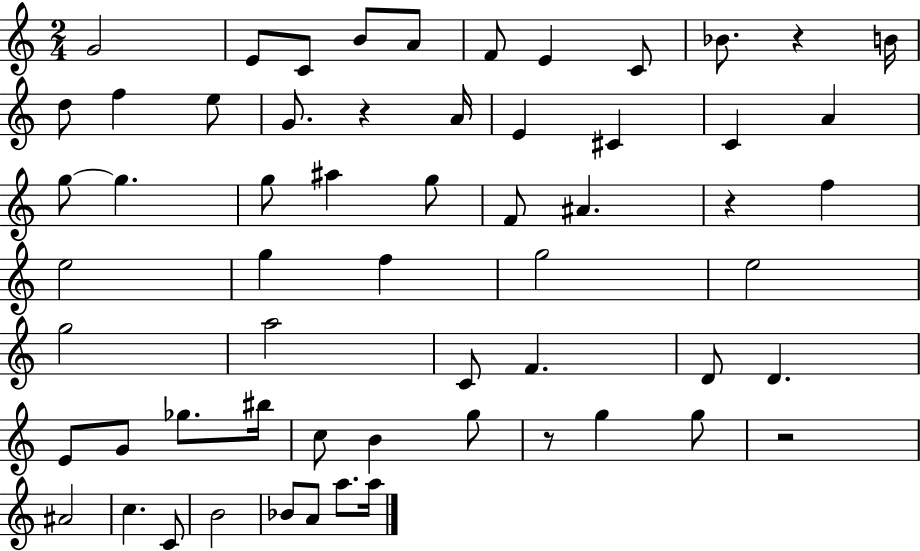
G4/h E4/e C4/e B4/e A4/e F4/e E4/q C4/e Bb4/e. R/q B4/s D5/e F5/q E5/e G4/e. R/q A4/s E4/q C#4/q C4/q A4/q G5/e G5/q. G5/e A#5/q G5/e F4/e A#4/q. R/q F5/q E5/h G5/q F5/q G5/h E5/h G5/h A5/h C4/e F4/q. D4/e D4/q. E4/e G4/e Gb5/e. B#5/s C5/e B4/q G5/e R/e G5/q G5/e R/h A#4/h C5/q. C4/e B4/h Bb4/e A4/e A5/e. A5/s